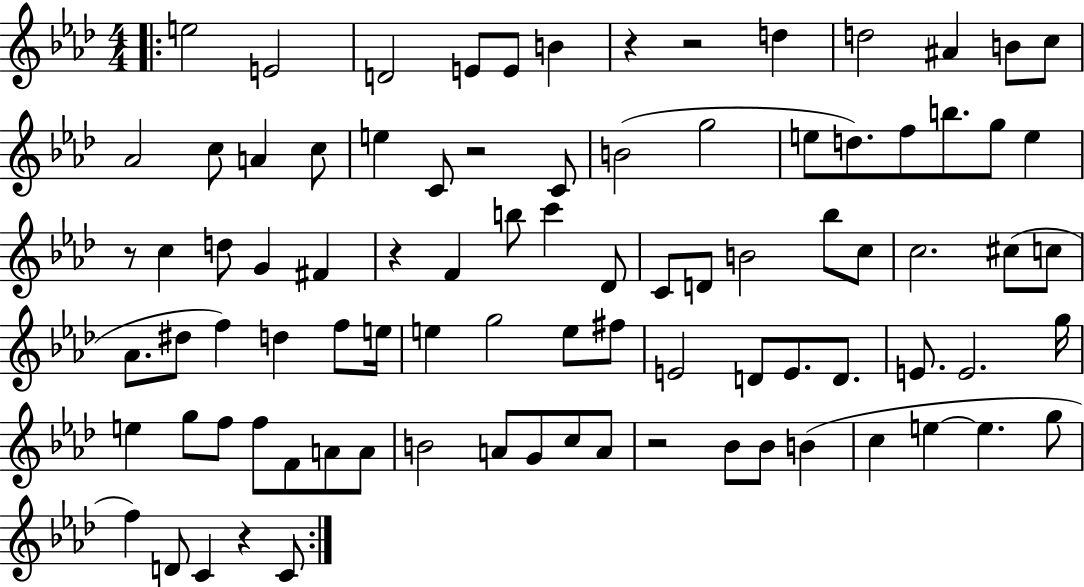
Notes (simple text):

E5/h E4/h D4/h E4/e E4/e B4/q R/q R/h D5/q D5/h A#4/q B4/e C5/e Ab4/h C5/e A4/q C5/e E5/q C4/e R/h C4/e B4/h G5/h E5/e D5/e. F5/e B5/e. G5/e E5/q R/e C5/q D5/e G4/q F#4/q R/q F4/q B5/e C6/q Db4/e C4/e D4/e B4/h Bb5/e C5/e C5/h. C#5/e C5/e Ab4/e. D#5/e F5/q D5/q F5/e E5/s E5/q G5/h E5/e F#5/e E4/h D4/e E4/e. D4/e. E4/e. E4/h. G5/s E5/q G5/e F5/e F5/e F4/e A4/e A4/e B4/h A4/e G4/e C5/e A4/e R/h Bb4/e Bb4/e B4/q C5/q E5/q E5/q. G5/e F5/q D4/e C4/q R/q C4/e